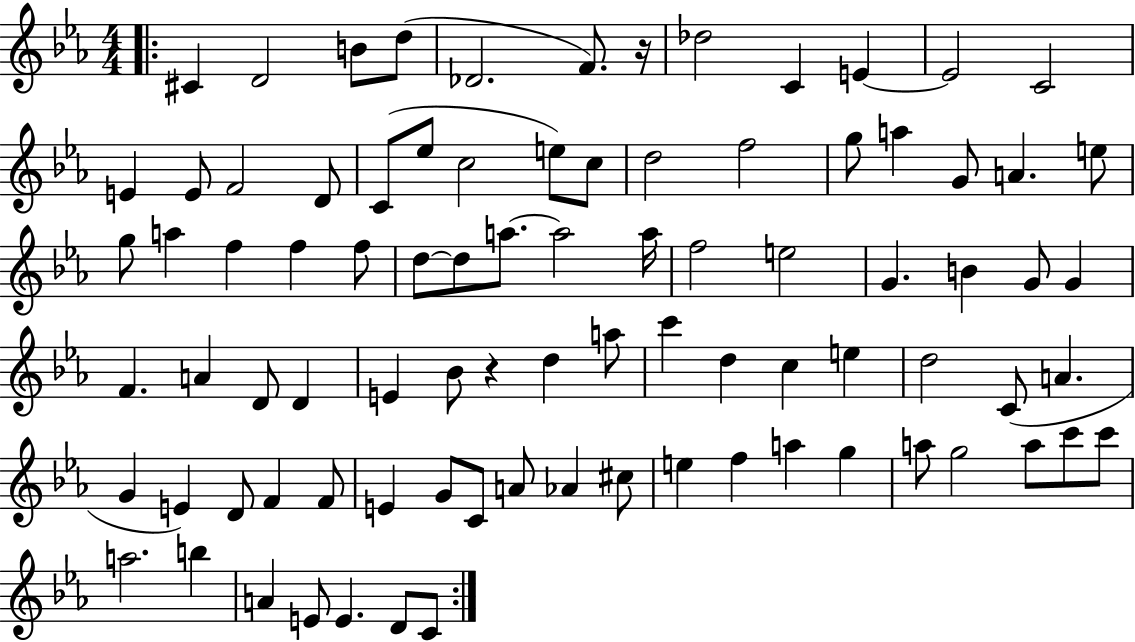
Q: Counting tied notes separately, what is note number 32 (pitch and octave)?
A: F5